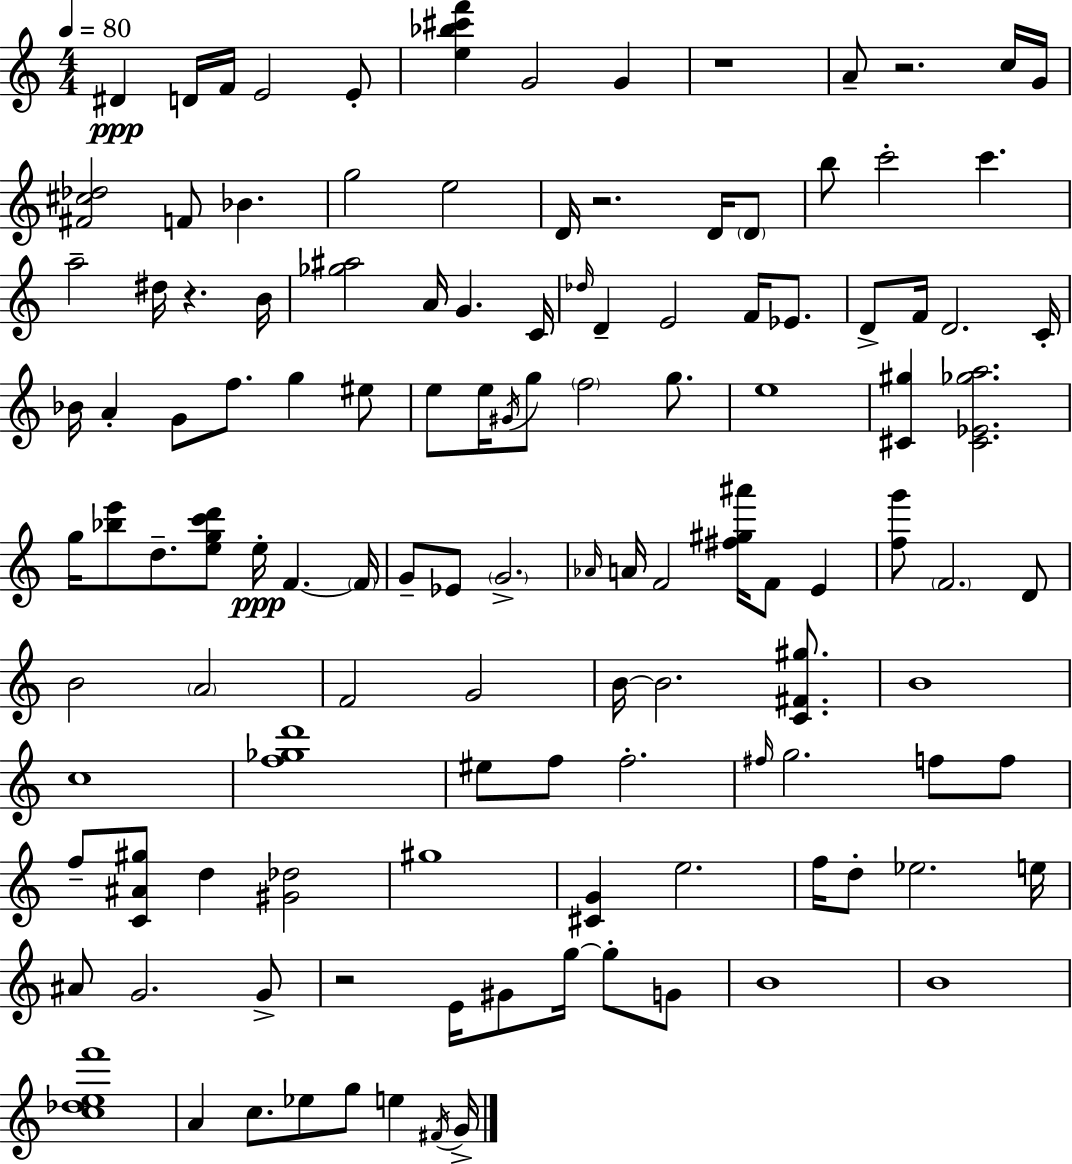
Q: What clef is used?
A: treble